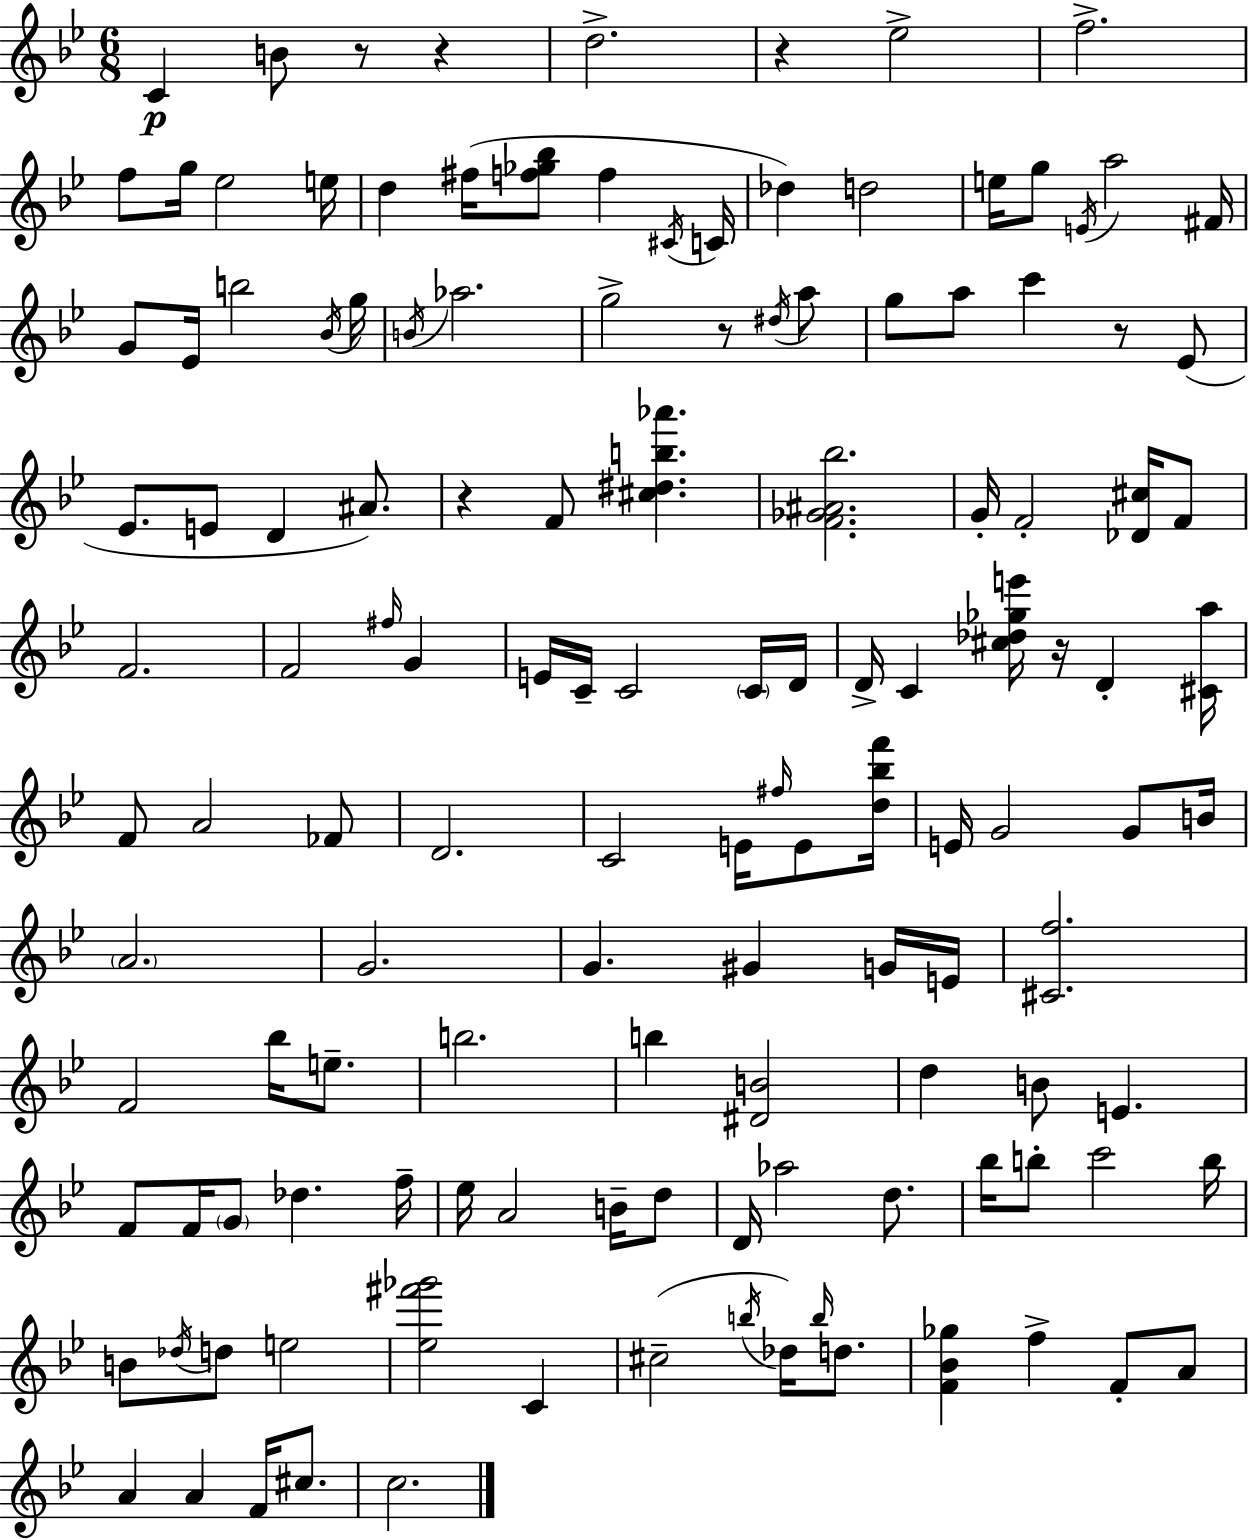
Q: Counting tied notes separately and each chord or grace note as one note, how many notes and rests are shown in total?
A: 133